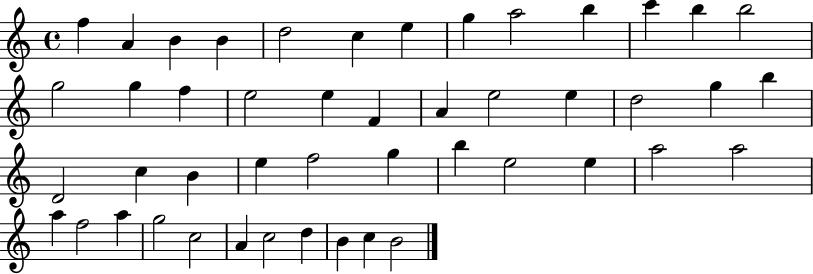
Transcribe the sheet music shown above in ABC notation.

X:1
T:
M:C
L:1/8
K:C
f2 A2 B2 B2 | d4 c2 e2 | g2 a4 b2 | c'2 b2 b4 |
g4 g2 f2 | e4 e2 F2 | A2 e4 e2 | d4 g2 b2 |
D4 c2 B2 | e2 f4 g2 | b2 e4 e2 | a4 a4 |
a2 f4 a2 | g4 c4 | A2 c4 d2 | B2 c2 B4 |]